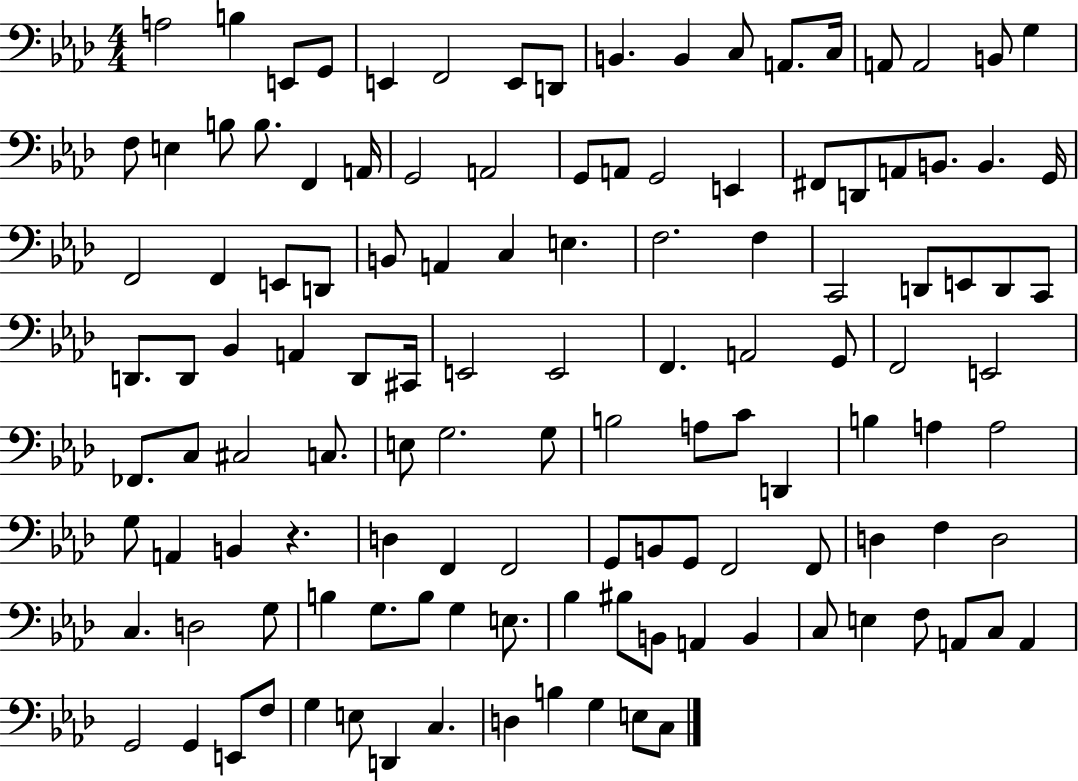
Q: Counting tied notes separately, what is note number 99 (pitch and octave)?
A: E3